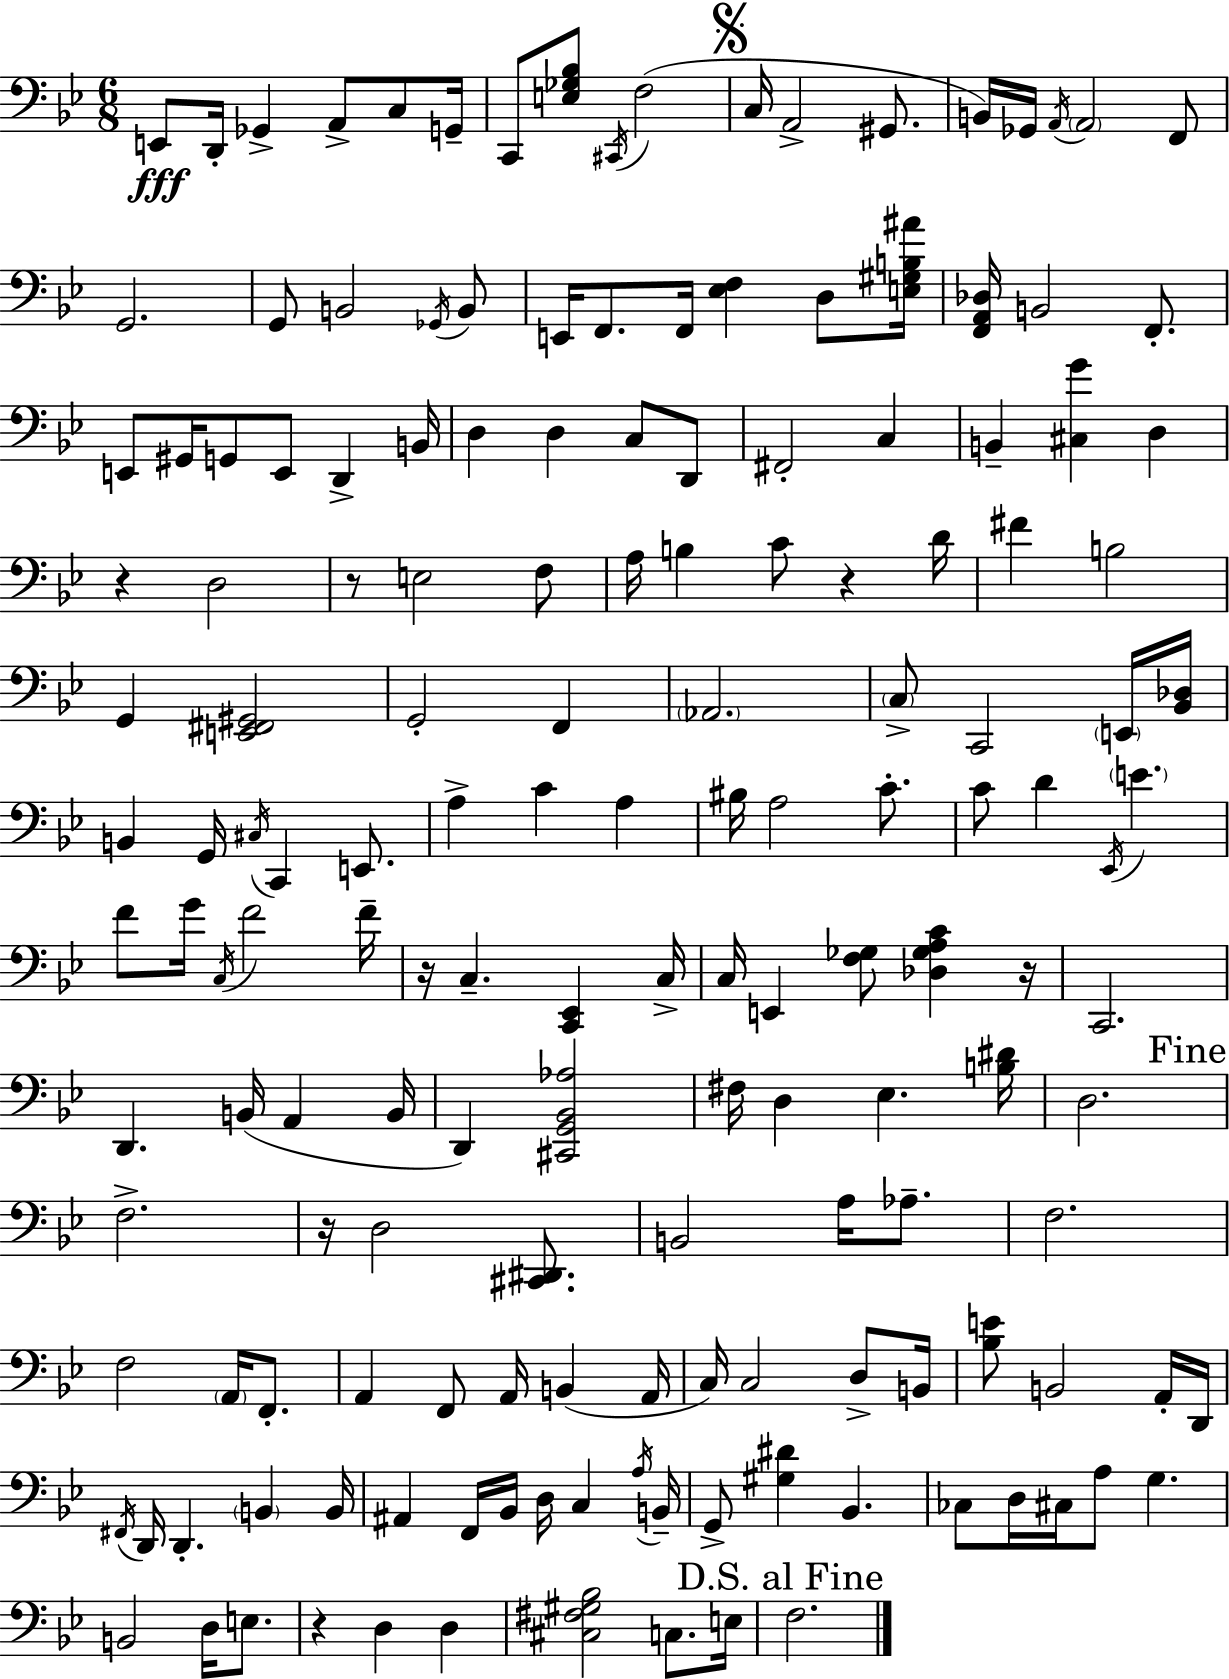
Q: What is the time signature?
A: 6/8